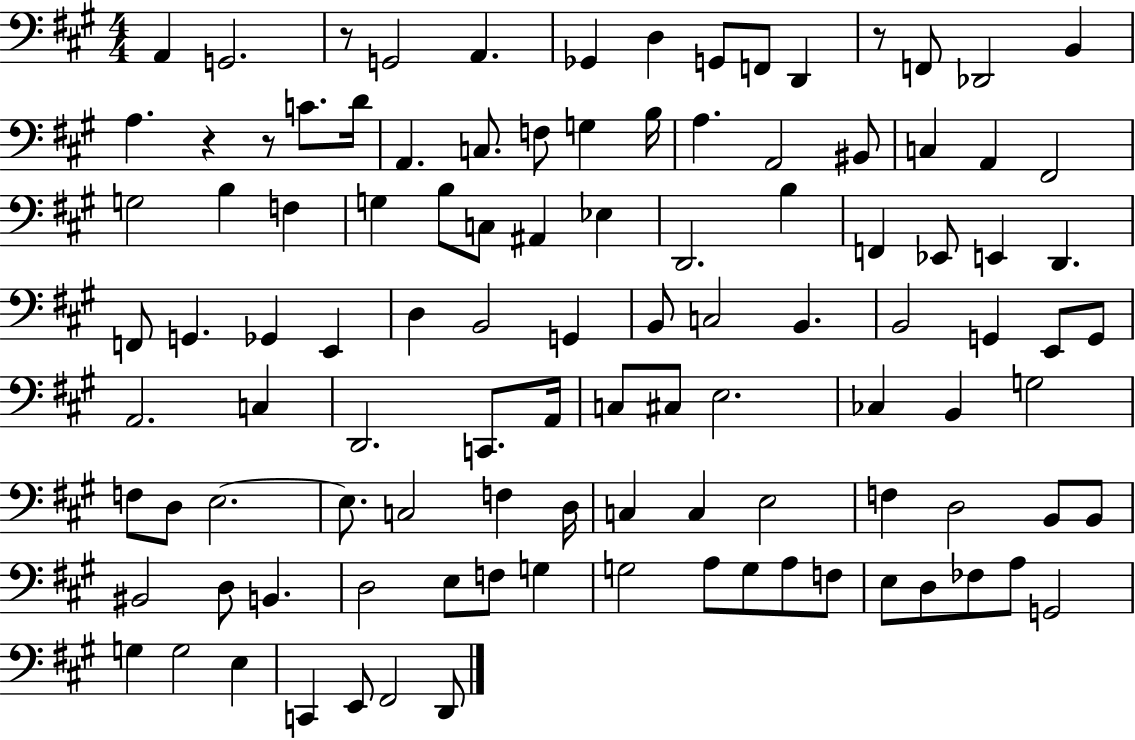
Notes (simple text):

A2/q G2/h. R/e G2/h A2/q. Gb2/q D3/q G2/e F2/e D2/q R/e F2/e Db2/h B2/q A3/q. R/q R/e C4/e. D4/s A2/q. C3/e. F3/e G3/q B3/s A3/q. A2/h B#2/e C3/q A2/q F#2/h G3/h B3/q F3/q G3/q B3/e C3/e A#2/q Eb3/q D2/h. B3/q F2/q Eb2/e E2/q D2/q. F2/e G2/q. Gb2/q E2/q D3/q B2/h G2/q B2/e C3/h B2/q. B2/h G2/q E2/e G2/e A2/h. C3/q D2/h. C2/e. A2/s C3/e C#3/e E3/h. Cb3/q B2/q G3/h F3/e D3/e E3/h. E3/e. C3/h F3/q D3/s C3/q C3/q E3/h F3/q D3/h B2/e B2/e B#2/h D3/e B2/q. D3/h E3/e F3/e G3/q G3/h A3/e G3/e A3/e F3/e E3/e D3/e Fb3/e A3/e G2/h G3/q G3/h E3/q C2/q E2/e F#2/h D2/e